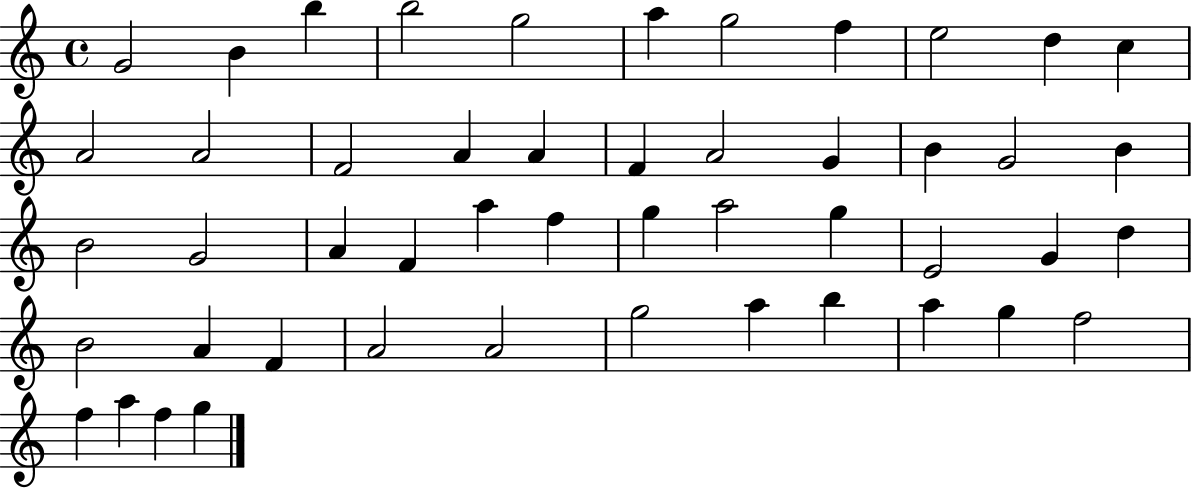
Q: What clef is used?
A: treble